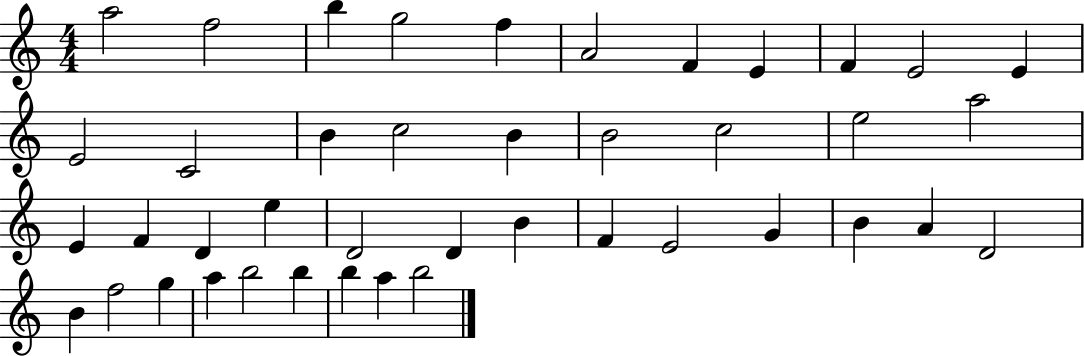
X:1
T:
M:4/4
L:1/8
K:C
a4 f4 | b2 g4 f2 | A4 F2 E2 | F2 E4 E2 |
E4 C4 | B2 c4 B2 | B4 c4 | e4 a4 |
E2 F2 D2 e2 | D4 D2 B2 | F2 E4 G2 | B2 A2 D4 |
B2 f4 g2 | a2 b4 b2 | b2 a2 b4 |]